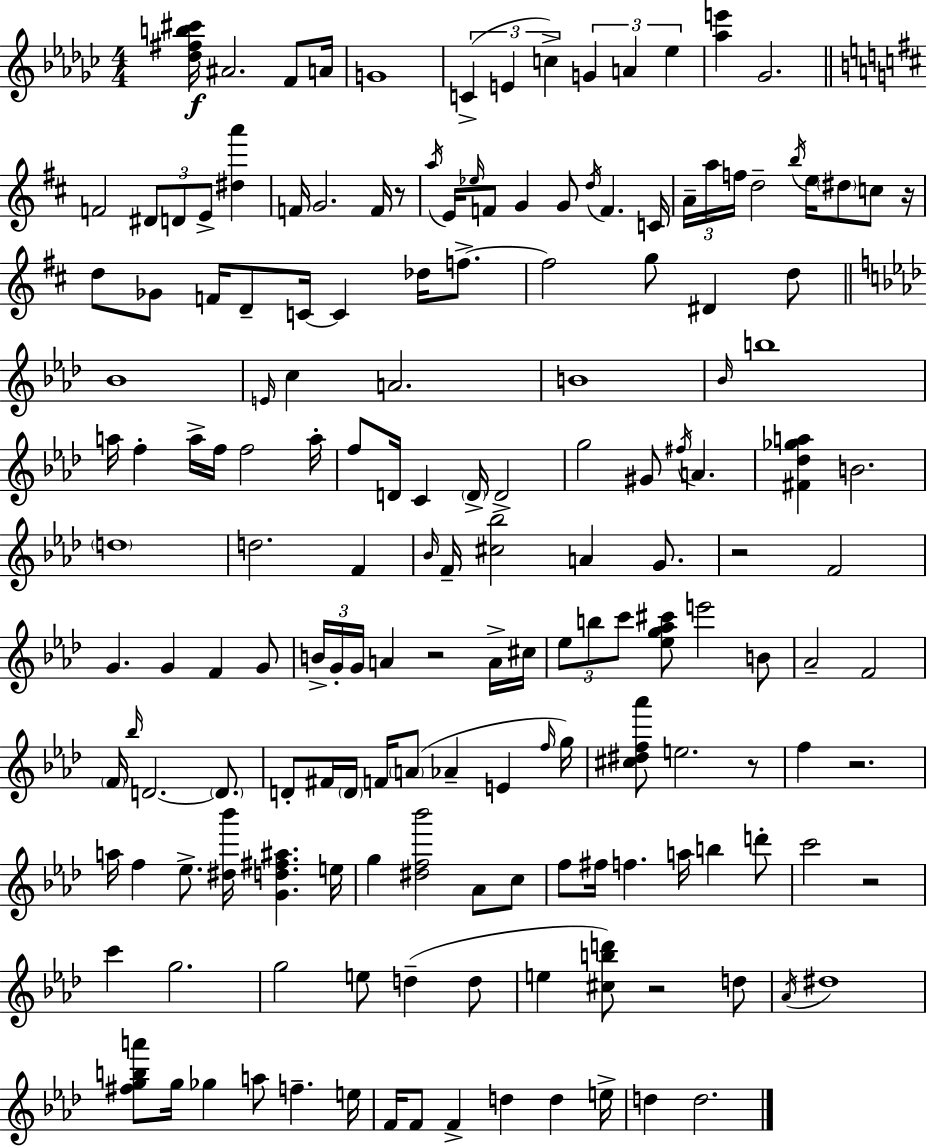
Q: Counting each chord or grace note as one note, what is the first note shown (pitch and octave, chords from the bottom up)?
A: [Db5,F#5,B5,C#6]